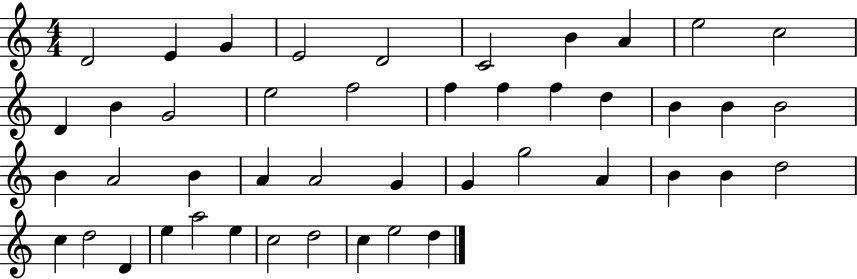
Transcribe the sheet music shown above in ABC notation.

X:1
T:
M:4/4
L:1/8
K:C
D4 E2 G2 | E4 D4 | C4 B2 A2 | e4 c4 |
D2 B2 G4 | e4 f4 | f2 f2 f2 d2 | B2 B2 B4 |
B2 A4 B2 | A2 A4 G2 | G2 g4 A2 | B2 B2 d4 |
c2 d4 D2 | e2 a4 e2 | c4 d4 | c2 e4 d2 |]